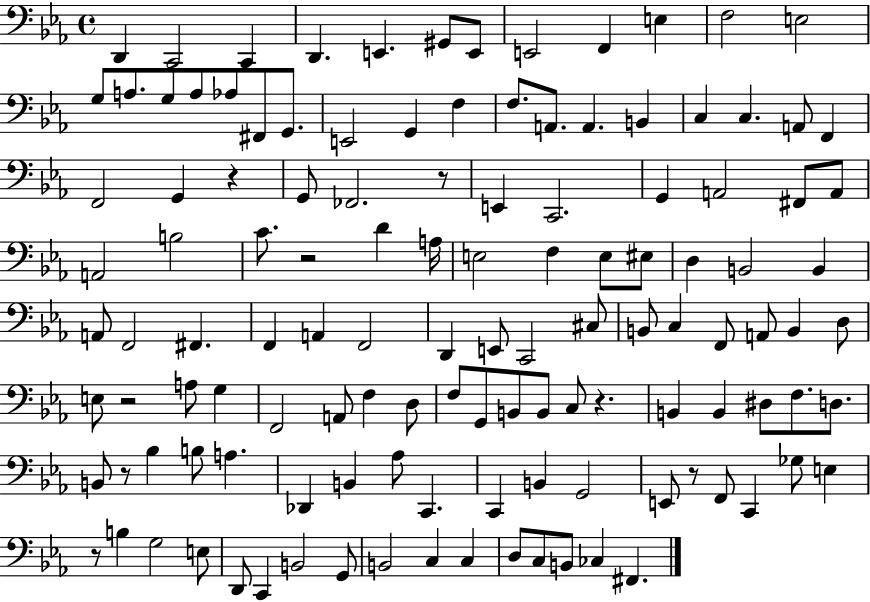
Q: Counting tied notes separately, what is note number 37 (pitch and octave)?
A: G2